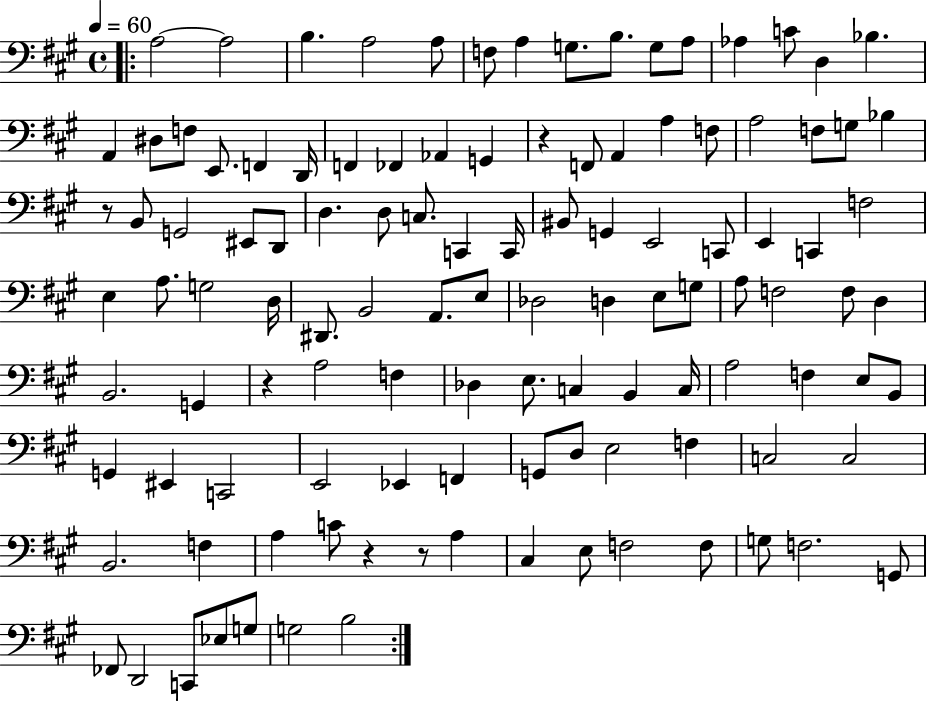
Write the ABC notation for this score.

X:1
T:
M:C
L:1/8
Q:1/4=60
K:A clef=bass
|: A,4- A,4 | B,3 A,4 A, | =F, A,2 =G,3/2 B,3/2 =G, A, | _A,2 =C D,2 _B,3 |
A,,2 ^D, =F, E,,3/2 =F,,2 =D,,/2 | =F,,2 _F,,2 _A,,2 =G,,2 | z2 =F,, A,,2 A,2 =F, | A,4 =F, =G, _B,2 |
z B,, =G,,4 ^E,, D,, | D,3 D, =C,3/2 =C,,2 =C,,/2 | ^B,, =G,,2 E,,4 =C,, | E,,2 =C,,2 =F,4 |
E,2 A,3/2 =G,4 D,/2 | ^D,,3/2 B,,4 A,,3/2 E, | _D,4 =D,2 E, =G, | A, =F,4 =F, D,2 |
B,,6 =G,,2 | z2 A,4 =F,2 | _D,2 E,3/2 =C,2 B,,2 =C,/2 | A,4 =F,2 E, B,, |
=G,,2 ^E,,2 =C,,4 | E,,4 _E,,2 =F,,2 | =G,, D, E,4 =F,2 | =C,4 =C,4 |
B,,6 =F,2 | A,2 =C z2 z A,2 | C,2 E, =F,4 =F, | =G, =F,6 =G,, |
_F,, D,,4 =C,, _E, =G, | =G,4 B,4 :|